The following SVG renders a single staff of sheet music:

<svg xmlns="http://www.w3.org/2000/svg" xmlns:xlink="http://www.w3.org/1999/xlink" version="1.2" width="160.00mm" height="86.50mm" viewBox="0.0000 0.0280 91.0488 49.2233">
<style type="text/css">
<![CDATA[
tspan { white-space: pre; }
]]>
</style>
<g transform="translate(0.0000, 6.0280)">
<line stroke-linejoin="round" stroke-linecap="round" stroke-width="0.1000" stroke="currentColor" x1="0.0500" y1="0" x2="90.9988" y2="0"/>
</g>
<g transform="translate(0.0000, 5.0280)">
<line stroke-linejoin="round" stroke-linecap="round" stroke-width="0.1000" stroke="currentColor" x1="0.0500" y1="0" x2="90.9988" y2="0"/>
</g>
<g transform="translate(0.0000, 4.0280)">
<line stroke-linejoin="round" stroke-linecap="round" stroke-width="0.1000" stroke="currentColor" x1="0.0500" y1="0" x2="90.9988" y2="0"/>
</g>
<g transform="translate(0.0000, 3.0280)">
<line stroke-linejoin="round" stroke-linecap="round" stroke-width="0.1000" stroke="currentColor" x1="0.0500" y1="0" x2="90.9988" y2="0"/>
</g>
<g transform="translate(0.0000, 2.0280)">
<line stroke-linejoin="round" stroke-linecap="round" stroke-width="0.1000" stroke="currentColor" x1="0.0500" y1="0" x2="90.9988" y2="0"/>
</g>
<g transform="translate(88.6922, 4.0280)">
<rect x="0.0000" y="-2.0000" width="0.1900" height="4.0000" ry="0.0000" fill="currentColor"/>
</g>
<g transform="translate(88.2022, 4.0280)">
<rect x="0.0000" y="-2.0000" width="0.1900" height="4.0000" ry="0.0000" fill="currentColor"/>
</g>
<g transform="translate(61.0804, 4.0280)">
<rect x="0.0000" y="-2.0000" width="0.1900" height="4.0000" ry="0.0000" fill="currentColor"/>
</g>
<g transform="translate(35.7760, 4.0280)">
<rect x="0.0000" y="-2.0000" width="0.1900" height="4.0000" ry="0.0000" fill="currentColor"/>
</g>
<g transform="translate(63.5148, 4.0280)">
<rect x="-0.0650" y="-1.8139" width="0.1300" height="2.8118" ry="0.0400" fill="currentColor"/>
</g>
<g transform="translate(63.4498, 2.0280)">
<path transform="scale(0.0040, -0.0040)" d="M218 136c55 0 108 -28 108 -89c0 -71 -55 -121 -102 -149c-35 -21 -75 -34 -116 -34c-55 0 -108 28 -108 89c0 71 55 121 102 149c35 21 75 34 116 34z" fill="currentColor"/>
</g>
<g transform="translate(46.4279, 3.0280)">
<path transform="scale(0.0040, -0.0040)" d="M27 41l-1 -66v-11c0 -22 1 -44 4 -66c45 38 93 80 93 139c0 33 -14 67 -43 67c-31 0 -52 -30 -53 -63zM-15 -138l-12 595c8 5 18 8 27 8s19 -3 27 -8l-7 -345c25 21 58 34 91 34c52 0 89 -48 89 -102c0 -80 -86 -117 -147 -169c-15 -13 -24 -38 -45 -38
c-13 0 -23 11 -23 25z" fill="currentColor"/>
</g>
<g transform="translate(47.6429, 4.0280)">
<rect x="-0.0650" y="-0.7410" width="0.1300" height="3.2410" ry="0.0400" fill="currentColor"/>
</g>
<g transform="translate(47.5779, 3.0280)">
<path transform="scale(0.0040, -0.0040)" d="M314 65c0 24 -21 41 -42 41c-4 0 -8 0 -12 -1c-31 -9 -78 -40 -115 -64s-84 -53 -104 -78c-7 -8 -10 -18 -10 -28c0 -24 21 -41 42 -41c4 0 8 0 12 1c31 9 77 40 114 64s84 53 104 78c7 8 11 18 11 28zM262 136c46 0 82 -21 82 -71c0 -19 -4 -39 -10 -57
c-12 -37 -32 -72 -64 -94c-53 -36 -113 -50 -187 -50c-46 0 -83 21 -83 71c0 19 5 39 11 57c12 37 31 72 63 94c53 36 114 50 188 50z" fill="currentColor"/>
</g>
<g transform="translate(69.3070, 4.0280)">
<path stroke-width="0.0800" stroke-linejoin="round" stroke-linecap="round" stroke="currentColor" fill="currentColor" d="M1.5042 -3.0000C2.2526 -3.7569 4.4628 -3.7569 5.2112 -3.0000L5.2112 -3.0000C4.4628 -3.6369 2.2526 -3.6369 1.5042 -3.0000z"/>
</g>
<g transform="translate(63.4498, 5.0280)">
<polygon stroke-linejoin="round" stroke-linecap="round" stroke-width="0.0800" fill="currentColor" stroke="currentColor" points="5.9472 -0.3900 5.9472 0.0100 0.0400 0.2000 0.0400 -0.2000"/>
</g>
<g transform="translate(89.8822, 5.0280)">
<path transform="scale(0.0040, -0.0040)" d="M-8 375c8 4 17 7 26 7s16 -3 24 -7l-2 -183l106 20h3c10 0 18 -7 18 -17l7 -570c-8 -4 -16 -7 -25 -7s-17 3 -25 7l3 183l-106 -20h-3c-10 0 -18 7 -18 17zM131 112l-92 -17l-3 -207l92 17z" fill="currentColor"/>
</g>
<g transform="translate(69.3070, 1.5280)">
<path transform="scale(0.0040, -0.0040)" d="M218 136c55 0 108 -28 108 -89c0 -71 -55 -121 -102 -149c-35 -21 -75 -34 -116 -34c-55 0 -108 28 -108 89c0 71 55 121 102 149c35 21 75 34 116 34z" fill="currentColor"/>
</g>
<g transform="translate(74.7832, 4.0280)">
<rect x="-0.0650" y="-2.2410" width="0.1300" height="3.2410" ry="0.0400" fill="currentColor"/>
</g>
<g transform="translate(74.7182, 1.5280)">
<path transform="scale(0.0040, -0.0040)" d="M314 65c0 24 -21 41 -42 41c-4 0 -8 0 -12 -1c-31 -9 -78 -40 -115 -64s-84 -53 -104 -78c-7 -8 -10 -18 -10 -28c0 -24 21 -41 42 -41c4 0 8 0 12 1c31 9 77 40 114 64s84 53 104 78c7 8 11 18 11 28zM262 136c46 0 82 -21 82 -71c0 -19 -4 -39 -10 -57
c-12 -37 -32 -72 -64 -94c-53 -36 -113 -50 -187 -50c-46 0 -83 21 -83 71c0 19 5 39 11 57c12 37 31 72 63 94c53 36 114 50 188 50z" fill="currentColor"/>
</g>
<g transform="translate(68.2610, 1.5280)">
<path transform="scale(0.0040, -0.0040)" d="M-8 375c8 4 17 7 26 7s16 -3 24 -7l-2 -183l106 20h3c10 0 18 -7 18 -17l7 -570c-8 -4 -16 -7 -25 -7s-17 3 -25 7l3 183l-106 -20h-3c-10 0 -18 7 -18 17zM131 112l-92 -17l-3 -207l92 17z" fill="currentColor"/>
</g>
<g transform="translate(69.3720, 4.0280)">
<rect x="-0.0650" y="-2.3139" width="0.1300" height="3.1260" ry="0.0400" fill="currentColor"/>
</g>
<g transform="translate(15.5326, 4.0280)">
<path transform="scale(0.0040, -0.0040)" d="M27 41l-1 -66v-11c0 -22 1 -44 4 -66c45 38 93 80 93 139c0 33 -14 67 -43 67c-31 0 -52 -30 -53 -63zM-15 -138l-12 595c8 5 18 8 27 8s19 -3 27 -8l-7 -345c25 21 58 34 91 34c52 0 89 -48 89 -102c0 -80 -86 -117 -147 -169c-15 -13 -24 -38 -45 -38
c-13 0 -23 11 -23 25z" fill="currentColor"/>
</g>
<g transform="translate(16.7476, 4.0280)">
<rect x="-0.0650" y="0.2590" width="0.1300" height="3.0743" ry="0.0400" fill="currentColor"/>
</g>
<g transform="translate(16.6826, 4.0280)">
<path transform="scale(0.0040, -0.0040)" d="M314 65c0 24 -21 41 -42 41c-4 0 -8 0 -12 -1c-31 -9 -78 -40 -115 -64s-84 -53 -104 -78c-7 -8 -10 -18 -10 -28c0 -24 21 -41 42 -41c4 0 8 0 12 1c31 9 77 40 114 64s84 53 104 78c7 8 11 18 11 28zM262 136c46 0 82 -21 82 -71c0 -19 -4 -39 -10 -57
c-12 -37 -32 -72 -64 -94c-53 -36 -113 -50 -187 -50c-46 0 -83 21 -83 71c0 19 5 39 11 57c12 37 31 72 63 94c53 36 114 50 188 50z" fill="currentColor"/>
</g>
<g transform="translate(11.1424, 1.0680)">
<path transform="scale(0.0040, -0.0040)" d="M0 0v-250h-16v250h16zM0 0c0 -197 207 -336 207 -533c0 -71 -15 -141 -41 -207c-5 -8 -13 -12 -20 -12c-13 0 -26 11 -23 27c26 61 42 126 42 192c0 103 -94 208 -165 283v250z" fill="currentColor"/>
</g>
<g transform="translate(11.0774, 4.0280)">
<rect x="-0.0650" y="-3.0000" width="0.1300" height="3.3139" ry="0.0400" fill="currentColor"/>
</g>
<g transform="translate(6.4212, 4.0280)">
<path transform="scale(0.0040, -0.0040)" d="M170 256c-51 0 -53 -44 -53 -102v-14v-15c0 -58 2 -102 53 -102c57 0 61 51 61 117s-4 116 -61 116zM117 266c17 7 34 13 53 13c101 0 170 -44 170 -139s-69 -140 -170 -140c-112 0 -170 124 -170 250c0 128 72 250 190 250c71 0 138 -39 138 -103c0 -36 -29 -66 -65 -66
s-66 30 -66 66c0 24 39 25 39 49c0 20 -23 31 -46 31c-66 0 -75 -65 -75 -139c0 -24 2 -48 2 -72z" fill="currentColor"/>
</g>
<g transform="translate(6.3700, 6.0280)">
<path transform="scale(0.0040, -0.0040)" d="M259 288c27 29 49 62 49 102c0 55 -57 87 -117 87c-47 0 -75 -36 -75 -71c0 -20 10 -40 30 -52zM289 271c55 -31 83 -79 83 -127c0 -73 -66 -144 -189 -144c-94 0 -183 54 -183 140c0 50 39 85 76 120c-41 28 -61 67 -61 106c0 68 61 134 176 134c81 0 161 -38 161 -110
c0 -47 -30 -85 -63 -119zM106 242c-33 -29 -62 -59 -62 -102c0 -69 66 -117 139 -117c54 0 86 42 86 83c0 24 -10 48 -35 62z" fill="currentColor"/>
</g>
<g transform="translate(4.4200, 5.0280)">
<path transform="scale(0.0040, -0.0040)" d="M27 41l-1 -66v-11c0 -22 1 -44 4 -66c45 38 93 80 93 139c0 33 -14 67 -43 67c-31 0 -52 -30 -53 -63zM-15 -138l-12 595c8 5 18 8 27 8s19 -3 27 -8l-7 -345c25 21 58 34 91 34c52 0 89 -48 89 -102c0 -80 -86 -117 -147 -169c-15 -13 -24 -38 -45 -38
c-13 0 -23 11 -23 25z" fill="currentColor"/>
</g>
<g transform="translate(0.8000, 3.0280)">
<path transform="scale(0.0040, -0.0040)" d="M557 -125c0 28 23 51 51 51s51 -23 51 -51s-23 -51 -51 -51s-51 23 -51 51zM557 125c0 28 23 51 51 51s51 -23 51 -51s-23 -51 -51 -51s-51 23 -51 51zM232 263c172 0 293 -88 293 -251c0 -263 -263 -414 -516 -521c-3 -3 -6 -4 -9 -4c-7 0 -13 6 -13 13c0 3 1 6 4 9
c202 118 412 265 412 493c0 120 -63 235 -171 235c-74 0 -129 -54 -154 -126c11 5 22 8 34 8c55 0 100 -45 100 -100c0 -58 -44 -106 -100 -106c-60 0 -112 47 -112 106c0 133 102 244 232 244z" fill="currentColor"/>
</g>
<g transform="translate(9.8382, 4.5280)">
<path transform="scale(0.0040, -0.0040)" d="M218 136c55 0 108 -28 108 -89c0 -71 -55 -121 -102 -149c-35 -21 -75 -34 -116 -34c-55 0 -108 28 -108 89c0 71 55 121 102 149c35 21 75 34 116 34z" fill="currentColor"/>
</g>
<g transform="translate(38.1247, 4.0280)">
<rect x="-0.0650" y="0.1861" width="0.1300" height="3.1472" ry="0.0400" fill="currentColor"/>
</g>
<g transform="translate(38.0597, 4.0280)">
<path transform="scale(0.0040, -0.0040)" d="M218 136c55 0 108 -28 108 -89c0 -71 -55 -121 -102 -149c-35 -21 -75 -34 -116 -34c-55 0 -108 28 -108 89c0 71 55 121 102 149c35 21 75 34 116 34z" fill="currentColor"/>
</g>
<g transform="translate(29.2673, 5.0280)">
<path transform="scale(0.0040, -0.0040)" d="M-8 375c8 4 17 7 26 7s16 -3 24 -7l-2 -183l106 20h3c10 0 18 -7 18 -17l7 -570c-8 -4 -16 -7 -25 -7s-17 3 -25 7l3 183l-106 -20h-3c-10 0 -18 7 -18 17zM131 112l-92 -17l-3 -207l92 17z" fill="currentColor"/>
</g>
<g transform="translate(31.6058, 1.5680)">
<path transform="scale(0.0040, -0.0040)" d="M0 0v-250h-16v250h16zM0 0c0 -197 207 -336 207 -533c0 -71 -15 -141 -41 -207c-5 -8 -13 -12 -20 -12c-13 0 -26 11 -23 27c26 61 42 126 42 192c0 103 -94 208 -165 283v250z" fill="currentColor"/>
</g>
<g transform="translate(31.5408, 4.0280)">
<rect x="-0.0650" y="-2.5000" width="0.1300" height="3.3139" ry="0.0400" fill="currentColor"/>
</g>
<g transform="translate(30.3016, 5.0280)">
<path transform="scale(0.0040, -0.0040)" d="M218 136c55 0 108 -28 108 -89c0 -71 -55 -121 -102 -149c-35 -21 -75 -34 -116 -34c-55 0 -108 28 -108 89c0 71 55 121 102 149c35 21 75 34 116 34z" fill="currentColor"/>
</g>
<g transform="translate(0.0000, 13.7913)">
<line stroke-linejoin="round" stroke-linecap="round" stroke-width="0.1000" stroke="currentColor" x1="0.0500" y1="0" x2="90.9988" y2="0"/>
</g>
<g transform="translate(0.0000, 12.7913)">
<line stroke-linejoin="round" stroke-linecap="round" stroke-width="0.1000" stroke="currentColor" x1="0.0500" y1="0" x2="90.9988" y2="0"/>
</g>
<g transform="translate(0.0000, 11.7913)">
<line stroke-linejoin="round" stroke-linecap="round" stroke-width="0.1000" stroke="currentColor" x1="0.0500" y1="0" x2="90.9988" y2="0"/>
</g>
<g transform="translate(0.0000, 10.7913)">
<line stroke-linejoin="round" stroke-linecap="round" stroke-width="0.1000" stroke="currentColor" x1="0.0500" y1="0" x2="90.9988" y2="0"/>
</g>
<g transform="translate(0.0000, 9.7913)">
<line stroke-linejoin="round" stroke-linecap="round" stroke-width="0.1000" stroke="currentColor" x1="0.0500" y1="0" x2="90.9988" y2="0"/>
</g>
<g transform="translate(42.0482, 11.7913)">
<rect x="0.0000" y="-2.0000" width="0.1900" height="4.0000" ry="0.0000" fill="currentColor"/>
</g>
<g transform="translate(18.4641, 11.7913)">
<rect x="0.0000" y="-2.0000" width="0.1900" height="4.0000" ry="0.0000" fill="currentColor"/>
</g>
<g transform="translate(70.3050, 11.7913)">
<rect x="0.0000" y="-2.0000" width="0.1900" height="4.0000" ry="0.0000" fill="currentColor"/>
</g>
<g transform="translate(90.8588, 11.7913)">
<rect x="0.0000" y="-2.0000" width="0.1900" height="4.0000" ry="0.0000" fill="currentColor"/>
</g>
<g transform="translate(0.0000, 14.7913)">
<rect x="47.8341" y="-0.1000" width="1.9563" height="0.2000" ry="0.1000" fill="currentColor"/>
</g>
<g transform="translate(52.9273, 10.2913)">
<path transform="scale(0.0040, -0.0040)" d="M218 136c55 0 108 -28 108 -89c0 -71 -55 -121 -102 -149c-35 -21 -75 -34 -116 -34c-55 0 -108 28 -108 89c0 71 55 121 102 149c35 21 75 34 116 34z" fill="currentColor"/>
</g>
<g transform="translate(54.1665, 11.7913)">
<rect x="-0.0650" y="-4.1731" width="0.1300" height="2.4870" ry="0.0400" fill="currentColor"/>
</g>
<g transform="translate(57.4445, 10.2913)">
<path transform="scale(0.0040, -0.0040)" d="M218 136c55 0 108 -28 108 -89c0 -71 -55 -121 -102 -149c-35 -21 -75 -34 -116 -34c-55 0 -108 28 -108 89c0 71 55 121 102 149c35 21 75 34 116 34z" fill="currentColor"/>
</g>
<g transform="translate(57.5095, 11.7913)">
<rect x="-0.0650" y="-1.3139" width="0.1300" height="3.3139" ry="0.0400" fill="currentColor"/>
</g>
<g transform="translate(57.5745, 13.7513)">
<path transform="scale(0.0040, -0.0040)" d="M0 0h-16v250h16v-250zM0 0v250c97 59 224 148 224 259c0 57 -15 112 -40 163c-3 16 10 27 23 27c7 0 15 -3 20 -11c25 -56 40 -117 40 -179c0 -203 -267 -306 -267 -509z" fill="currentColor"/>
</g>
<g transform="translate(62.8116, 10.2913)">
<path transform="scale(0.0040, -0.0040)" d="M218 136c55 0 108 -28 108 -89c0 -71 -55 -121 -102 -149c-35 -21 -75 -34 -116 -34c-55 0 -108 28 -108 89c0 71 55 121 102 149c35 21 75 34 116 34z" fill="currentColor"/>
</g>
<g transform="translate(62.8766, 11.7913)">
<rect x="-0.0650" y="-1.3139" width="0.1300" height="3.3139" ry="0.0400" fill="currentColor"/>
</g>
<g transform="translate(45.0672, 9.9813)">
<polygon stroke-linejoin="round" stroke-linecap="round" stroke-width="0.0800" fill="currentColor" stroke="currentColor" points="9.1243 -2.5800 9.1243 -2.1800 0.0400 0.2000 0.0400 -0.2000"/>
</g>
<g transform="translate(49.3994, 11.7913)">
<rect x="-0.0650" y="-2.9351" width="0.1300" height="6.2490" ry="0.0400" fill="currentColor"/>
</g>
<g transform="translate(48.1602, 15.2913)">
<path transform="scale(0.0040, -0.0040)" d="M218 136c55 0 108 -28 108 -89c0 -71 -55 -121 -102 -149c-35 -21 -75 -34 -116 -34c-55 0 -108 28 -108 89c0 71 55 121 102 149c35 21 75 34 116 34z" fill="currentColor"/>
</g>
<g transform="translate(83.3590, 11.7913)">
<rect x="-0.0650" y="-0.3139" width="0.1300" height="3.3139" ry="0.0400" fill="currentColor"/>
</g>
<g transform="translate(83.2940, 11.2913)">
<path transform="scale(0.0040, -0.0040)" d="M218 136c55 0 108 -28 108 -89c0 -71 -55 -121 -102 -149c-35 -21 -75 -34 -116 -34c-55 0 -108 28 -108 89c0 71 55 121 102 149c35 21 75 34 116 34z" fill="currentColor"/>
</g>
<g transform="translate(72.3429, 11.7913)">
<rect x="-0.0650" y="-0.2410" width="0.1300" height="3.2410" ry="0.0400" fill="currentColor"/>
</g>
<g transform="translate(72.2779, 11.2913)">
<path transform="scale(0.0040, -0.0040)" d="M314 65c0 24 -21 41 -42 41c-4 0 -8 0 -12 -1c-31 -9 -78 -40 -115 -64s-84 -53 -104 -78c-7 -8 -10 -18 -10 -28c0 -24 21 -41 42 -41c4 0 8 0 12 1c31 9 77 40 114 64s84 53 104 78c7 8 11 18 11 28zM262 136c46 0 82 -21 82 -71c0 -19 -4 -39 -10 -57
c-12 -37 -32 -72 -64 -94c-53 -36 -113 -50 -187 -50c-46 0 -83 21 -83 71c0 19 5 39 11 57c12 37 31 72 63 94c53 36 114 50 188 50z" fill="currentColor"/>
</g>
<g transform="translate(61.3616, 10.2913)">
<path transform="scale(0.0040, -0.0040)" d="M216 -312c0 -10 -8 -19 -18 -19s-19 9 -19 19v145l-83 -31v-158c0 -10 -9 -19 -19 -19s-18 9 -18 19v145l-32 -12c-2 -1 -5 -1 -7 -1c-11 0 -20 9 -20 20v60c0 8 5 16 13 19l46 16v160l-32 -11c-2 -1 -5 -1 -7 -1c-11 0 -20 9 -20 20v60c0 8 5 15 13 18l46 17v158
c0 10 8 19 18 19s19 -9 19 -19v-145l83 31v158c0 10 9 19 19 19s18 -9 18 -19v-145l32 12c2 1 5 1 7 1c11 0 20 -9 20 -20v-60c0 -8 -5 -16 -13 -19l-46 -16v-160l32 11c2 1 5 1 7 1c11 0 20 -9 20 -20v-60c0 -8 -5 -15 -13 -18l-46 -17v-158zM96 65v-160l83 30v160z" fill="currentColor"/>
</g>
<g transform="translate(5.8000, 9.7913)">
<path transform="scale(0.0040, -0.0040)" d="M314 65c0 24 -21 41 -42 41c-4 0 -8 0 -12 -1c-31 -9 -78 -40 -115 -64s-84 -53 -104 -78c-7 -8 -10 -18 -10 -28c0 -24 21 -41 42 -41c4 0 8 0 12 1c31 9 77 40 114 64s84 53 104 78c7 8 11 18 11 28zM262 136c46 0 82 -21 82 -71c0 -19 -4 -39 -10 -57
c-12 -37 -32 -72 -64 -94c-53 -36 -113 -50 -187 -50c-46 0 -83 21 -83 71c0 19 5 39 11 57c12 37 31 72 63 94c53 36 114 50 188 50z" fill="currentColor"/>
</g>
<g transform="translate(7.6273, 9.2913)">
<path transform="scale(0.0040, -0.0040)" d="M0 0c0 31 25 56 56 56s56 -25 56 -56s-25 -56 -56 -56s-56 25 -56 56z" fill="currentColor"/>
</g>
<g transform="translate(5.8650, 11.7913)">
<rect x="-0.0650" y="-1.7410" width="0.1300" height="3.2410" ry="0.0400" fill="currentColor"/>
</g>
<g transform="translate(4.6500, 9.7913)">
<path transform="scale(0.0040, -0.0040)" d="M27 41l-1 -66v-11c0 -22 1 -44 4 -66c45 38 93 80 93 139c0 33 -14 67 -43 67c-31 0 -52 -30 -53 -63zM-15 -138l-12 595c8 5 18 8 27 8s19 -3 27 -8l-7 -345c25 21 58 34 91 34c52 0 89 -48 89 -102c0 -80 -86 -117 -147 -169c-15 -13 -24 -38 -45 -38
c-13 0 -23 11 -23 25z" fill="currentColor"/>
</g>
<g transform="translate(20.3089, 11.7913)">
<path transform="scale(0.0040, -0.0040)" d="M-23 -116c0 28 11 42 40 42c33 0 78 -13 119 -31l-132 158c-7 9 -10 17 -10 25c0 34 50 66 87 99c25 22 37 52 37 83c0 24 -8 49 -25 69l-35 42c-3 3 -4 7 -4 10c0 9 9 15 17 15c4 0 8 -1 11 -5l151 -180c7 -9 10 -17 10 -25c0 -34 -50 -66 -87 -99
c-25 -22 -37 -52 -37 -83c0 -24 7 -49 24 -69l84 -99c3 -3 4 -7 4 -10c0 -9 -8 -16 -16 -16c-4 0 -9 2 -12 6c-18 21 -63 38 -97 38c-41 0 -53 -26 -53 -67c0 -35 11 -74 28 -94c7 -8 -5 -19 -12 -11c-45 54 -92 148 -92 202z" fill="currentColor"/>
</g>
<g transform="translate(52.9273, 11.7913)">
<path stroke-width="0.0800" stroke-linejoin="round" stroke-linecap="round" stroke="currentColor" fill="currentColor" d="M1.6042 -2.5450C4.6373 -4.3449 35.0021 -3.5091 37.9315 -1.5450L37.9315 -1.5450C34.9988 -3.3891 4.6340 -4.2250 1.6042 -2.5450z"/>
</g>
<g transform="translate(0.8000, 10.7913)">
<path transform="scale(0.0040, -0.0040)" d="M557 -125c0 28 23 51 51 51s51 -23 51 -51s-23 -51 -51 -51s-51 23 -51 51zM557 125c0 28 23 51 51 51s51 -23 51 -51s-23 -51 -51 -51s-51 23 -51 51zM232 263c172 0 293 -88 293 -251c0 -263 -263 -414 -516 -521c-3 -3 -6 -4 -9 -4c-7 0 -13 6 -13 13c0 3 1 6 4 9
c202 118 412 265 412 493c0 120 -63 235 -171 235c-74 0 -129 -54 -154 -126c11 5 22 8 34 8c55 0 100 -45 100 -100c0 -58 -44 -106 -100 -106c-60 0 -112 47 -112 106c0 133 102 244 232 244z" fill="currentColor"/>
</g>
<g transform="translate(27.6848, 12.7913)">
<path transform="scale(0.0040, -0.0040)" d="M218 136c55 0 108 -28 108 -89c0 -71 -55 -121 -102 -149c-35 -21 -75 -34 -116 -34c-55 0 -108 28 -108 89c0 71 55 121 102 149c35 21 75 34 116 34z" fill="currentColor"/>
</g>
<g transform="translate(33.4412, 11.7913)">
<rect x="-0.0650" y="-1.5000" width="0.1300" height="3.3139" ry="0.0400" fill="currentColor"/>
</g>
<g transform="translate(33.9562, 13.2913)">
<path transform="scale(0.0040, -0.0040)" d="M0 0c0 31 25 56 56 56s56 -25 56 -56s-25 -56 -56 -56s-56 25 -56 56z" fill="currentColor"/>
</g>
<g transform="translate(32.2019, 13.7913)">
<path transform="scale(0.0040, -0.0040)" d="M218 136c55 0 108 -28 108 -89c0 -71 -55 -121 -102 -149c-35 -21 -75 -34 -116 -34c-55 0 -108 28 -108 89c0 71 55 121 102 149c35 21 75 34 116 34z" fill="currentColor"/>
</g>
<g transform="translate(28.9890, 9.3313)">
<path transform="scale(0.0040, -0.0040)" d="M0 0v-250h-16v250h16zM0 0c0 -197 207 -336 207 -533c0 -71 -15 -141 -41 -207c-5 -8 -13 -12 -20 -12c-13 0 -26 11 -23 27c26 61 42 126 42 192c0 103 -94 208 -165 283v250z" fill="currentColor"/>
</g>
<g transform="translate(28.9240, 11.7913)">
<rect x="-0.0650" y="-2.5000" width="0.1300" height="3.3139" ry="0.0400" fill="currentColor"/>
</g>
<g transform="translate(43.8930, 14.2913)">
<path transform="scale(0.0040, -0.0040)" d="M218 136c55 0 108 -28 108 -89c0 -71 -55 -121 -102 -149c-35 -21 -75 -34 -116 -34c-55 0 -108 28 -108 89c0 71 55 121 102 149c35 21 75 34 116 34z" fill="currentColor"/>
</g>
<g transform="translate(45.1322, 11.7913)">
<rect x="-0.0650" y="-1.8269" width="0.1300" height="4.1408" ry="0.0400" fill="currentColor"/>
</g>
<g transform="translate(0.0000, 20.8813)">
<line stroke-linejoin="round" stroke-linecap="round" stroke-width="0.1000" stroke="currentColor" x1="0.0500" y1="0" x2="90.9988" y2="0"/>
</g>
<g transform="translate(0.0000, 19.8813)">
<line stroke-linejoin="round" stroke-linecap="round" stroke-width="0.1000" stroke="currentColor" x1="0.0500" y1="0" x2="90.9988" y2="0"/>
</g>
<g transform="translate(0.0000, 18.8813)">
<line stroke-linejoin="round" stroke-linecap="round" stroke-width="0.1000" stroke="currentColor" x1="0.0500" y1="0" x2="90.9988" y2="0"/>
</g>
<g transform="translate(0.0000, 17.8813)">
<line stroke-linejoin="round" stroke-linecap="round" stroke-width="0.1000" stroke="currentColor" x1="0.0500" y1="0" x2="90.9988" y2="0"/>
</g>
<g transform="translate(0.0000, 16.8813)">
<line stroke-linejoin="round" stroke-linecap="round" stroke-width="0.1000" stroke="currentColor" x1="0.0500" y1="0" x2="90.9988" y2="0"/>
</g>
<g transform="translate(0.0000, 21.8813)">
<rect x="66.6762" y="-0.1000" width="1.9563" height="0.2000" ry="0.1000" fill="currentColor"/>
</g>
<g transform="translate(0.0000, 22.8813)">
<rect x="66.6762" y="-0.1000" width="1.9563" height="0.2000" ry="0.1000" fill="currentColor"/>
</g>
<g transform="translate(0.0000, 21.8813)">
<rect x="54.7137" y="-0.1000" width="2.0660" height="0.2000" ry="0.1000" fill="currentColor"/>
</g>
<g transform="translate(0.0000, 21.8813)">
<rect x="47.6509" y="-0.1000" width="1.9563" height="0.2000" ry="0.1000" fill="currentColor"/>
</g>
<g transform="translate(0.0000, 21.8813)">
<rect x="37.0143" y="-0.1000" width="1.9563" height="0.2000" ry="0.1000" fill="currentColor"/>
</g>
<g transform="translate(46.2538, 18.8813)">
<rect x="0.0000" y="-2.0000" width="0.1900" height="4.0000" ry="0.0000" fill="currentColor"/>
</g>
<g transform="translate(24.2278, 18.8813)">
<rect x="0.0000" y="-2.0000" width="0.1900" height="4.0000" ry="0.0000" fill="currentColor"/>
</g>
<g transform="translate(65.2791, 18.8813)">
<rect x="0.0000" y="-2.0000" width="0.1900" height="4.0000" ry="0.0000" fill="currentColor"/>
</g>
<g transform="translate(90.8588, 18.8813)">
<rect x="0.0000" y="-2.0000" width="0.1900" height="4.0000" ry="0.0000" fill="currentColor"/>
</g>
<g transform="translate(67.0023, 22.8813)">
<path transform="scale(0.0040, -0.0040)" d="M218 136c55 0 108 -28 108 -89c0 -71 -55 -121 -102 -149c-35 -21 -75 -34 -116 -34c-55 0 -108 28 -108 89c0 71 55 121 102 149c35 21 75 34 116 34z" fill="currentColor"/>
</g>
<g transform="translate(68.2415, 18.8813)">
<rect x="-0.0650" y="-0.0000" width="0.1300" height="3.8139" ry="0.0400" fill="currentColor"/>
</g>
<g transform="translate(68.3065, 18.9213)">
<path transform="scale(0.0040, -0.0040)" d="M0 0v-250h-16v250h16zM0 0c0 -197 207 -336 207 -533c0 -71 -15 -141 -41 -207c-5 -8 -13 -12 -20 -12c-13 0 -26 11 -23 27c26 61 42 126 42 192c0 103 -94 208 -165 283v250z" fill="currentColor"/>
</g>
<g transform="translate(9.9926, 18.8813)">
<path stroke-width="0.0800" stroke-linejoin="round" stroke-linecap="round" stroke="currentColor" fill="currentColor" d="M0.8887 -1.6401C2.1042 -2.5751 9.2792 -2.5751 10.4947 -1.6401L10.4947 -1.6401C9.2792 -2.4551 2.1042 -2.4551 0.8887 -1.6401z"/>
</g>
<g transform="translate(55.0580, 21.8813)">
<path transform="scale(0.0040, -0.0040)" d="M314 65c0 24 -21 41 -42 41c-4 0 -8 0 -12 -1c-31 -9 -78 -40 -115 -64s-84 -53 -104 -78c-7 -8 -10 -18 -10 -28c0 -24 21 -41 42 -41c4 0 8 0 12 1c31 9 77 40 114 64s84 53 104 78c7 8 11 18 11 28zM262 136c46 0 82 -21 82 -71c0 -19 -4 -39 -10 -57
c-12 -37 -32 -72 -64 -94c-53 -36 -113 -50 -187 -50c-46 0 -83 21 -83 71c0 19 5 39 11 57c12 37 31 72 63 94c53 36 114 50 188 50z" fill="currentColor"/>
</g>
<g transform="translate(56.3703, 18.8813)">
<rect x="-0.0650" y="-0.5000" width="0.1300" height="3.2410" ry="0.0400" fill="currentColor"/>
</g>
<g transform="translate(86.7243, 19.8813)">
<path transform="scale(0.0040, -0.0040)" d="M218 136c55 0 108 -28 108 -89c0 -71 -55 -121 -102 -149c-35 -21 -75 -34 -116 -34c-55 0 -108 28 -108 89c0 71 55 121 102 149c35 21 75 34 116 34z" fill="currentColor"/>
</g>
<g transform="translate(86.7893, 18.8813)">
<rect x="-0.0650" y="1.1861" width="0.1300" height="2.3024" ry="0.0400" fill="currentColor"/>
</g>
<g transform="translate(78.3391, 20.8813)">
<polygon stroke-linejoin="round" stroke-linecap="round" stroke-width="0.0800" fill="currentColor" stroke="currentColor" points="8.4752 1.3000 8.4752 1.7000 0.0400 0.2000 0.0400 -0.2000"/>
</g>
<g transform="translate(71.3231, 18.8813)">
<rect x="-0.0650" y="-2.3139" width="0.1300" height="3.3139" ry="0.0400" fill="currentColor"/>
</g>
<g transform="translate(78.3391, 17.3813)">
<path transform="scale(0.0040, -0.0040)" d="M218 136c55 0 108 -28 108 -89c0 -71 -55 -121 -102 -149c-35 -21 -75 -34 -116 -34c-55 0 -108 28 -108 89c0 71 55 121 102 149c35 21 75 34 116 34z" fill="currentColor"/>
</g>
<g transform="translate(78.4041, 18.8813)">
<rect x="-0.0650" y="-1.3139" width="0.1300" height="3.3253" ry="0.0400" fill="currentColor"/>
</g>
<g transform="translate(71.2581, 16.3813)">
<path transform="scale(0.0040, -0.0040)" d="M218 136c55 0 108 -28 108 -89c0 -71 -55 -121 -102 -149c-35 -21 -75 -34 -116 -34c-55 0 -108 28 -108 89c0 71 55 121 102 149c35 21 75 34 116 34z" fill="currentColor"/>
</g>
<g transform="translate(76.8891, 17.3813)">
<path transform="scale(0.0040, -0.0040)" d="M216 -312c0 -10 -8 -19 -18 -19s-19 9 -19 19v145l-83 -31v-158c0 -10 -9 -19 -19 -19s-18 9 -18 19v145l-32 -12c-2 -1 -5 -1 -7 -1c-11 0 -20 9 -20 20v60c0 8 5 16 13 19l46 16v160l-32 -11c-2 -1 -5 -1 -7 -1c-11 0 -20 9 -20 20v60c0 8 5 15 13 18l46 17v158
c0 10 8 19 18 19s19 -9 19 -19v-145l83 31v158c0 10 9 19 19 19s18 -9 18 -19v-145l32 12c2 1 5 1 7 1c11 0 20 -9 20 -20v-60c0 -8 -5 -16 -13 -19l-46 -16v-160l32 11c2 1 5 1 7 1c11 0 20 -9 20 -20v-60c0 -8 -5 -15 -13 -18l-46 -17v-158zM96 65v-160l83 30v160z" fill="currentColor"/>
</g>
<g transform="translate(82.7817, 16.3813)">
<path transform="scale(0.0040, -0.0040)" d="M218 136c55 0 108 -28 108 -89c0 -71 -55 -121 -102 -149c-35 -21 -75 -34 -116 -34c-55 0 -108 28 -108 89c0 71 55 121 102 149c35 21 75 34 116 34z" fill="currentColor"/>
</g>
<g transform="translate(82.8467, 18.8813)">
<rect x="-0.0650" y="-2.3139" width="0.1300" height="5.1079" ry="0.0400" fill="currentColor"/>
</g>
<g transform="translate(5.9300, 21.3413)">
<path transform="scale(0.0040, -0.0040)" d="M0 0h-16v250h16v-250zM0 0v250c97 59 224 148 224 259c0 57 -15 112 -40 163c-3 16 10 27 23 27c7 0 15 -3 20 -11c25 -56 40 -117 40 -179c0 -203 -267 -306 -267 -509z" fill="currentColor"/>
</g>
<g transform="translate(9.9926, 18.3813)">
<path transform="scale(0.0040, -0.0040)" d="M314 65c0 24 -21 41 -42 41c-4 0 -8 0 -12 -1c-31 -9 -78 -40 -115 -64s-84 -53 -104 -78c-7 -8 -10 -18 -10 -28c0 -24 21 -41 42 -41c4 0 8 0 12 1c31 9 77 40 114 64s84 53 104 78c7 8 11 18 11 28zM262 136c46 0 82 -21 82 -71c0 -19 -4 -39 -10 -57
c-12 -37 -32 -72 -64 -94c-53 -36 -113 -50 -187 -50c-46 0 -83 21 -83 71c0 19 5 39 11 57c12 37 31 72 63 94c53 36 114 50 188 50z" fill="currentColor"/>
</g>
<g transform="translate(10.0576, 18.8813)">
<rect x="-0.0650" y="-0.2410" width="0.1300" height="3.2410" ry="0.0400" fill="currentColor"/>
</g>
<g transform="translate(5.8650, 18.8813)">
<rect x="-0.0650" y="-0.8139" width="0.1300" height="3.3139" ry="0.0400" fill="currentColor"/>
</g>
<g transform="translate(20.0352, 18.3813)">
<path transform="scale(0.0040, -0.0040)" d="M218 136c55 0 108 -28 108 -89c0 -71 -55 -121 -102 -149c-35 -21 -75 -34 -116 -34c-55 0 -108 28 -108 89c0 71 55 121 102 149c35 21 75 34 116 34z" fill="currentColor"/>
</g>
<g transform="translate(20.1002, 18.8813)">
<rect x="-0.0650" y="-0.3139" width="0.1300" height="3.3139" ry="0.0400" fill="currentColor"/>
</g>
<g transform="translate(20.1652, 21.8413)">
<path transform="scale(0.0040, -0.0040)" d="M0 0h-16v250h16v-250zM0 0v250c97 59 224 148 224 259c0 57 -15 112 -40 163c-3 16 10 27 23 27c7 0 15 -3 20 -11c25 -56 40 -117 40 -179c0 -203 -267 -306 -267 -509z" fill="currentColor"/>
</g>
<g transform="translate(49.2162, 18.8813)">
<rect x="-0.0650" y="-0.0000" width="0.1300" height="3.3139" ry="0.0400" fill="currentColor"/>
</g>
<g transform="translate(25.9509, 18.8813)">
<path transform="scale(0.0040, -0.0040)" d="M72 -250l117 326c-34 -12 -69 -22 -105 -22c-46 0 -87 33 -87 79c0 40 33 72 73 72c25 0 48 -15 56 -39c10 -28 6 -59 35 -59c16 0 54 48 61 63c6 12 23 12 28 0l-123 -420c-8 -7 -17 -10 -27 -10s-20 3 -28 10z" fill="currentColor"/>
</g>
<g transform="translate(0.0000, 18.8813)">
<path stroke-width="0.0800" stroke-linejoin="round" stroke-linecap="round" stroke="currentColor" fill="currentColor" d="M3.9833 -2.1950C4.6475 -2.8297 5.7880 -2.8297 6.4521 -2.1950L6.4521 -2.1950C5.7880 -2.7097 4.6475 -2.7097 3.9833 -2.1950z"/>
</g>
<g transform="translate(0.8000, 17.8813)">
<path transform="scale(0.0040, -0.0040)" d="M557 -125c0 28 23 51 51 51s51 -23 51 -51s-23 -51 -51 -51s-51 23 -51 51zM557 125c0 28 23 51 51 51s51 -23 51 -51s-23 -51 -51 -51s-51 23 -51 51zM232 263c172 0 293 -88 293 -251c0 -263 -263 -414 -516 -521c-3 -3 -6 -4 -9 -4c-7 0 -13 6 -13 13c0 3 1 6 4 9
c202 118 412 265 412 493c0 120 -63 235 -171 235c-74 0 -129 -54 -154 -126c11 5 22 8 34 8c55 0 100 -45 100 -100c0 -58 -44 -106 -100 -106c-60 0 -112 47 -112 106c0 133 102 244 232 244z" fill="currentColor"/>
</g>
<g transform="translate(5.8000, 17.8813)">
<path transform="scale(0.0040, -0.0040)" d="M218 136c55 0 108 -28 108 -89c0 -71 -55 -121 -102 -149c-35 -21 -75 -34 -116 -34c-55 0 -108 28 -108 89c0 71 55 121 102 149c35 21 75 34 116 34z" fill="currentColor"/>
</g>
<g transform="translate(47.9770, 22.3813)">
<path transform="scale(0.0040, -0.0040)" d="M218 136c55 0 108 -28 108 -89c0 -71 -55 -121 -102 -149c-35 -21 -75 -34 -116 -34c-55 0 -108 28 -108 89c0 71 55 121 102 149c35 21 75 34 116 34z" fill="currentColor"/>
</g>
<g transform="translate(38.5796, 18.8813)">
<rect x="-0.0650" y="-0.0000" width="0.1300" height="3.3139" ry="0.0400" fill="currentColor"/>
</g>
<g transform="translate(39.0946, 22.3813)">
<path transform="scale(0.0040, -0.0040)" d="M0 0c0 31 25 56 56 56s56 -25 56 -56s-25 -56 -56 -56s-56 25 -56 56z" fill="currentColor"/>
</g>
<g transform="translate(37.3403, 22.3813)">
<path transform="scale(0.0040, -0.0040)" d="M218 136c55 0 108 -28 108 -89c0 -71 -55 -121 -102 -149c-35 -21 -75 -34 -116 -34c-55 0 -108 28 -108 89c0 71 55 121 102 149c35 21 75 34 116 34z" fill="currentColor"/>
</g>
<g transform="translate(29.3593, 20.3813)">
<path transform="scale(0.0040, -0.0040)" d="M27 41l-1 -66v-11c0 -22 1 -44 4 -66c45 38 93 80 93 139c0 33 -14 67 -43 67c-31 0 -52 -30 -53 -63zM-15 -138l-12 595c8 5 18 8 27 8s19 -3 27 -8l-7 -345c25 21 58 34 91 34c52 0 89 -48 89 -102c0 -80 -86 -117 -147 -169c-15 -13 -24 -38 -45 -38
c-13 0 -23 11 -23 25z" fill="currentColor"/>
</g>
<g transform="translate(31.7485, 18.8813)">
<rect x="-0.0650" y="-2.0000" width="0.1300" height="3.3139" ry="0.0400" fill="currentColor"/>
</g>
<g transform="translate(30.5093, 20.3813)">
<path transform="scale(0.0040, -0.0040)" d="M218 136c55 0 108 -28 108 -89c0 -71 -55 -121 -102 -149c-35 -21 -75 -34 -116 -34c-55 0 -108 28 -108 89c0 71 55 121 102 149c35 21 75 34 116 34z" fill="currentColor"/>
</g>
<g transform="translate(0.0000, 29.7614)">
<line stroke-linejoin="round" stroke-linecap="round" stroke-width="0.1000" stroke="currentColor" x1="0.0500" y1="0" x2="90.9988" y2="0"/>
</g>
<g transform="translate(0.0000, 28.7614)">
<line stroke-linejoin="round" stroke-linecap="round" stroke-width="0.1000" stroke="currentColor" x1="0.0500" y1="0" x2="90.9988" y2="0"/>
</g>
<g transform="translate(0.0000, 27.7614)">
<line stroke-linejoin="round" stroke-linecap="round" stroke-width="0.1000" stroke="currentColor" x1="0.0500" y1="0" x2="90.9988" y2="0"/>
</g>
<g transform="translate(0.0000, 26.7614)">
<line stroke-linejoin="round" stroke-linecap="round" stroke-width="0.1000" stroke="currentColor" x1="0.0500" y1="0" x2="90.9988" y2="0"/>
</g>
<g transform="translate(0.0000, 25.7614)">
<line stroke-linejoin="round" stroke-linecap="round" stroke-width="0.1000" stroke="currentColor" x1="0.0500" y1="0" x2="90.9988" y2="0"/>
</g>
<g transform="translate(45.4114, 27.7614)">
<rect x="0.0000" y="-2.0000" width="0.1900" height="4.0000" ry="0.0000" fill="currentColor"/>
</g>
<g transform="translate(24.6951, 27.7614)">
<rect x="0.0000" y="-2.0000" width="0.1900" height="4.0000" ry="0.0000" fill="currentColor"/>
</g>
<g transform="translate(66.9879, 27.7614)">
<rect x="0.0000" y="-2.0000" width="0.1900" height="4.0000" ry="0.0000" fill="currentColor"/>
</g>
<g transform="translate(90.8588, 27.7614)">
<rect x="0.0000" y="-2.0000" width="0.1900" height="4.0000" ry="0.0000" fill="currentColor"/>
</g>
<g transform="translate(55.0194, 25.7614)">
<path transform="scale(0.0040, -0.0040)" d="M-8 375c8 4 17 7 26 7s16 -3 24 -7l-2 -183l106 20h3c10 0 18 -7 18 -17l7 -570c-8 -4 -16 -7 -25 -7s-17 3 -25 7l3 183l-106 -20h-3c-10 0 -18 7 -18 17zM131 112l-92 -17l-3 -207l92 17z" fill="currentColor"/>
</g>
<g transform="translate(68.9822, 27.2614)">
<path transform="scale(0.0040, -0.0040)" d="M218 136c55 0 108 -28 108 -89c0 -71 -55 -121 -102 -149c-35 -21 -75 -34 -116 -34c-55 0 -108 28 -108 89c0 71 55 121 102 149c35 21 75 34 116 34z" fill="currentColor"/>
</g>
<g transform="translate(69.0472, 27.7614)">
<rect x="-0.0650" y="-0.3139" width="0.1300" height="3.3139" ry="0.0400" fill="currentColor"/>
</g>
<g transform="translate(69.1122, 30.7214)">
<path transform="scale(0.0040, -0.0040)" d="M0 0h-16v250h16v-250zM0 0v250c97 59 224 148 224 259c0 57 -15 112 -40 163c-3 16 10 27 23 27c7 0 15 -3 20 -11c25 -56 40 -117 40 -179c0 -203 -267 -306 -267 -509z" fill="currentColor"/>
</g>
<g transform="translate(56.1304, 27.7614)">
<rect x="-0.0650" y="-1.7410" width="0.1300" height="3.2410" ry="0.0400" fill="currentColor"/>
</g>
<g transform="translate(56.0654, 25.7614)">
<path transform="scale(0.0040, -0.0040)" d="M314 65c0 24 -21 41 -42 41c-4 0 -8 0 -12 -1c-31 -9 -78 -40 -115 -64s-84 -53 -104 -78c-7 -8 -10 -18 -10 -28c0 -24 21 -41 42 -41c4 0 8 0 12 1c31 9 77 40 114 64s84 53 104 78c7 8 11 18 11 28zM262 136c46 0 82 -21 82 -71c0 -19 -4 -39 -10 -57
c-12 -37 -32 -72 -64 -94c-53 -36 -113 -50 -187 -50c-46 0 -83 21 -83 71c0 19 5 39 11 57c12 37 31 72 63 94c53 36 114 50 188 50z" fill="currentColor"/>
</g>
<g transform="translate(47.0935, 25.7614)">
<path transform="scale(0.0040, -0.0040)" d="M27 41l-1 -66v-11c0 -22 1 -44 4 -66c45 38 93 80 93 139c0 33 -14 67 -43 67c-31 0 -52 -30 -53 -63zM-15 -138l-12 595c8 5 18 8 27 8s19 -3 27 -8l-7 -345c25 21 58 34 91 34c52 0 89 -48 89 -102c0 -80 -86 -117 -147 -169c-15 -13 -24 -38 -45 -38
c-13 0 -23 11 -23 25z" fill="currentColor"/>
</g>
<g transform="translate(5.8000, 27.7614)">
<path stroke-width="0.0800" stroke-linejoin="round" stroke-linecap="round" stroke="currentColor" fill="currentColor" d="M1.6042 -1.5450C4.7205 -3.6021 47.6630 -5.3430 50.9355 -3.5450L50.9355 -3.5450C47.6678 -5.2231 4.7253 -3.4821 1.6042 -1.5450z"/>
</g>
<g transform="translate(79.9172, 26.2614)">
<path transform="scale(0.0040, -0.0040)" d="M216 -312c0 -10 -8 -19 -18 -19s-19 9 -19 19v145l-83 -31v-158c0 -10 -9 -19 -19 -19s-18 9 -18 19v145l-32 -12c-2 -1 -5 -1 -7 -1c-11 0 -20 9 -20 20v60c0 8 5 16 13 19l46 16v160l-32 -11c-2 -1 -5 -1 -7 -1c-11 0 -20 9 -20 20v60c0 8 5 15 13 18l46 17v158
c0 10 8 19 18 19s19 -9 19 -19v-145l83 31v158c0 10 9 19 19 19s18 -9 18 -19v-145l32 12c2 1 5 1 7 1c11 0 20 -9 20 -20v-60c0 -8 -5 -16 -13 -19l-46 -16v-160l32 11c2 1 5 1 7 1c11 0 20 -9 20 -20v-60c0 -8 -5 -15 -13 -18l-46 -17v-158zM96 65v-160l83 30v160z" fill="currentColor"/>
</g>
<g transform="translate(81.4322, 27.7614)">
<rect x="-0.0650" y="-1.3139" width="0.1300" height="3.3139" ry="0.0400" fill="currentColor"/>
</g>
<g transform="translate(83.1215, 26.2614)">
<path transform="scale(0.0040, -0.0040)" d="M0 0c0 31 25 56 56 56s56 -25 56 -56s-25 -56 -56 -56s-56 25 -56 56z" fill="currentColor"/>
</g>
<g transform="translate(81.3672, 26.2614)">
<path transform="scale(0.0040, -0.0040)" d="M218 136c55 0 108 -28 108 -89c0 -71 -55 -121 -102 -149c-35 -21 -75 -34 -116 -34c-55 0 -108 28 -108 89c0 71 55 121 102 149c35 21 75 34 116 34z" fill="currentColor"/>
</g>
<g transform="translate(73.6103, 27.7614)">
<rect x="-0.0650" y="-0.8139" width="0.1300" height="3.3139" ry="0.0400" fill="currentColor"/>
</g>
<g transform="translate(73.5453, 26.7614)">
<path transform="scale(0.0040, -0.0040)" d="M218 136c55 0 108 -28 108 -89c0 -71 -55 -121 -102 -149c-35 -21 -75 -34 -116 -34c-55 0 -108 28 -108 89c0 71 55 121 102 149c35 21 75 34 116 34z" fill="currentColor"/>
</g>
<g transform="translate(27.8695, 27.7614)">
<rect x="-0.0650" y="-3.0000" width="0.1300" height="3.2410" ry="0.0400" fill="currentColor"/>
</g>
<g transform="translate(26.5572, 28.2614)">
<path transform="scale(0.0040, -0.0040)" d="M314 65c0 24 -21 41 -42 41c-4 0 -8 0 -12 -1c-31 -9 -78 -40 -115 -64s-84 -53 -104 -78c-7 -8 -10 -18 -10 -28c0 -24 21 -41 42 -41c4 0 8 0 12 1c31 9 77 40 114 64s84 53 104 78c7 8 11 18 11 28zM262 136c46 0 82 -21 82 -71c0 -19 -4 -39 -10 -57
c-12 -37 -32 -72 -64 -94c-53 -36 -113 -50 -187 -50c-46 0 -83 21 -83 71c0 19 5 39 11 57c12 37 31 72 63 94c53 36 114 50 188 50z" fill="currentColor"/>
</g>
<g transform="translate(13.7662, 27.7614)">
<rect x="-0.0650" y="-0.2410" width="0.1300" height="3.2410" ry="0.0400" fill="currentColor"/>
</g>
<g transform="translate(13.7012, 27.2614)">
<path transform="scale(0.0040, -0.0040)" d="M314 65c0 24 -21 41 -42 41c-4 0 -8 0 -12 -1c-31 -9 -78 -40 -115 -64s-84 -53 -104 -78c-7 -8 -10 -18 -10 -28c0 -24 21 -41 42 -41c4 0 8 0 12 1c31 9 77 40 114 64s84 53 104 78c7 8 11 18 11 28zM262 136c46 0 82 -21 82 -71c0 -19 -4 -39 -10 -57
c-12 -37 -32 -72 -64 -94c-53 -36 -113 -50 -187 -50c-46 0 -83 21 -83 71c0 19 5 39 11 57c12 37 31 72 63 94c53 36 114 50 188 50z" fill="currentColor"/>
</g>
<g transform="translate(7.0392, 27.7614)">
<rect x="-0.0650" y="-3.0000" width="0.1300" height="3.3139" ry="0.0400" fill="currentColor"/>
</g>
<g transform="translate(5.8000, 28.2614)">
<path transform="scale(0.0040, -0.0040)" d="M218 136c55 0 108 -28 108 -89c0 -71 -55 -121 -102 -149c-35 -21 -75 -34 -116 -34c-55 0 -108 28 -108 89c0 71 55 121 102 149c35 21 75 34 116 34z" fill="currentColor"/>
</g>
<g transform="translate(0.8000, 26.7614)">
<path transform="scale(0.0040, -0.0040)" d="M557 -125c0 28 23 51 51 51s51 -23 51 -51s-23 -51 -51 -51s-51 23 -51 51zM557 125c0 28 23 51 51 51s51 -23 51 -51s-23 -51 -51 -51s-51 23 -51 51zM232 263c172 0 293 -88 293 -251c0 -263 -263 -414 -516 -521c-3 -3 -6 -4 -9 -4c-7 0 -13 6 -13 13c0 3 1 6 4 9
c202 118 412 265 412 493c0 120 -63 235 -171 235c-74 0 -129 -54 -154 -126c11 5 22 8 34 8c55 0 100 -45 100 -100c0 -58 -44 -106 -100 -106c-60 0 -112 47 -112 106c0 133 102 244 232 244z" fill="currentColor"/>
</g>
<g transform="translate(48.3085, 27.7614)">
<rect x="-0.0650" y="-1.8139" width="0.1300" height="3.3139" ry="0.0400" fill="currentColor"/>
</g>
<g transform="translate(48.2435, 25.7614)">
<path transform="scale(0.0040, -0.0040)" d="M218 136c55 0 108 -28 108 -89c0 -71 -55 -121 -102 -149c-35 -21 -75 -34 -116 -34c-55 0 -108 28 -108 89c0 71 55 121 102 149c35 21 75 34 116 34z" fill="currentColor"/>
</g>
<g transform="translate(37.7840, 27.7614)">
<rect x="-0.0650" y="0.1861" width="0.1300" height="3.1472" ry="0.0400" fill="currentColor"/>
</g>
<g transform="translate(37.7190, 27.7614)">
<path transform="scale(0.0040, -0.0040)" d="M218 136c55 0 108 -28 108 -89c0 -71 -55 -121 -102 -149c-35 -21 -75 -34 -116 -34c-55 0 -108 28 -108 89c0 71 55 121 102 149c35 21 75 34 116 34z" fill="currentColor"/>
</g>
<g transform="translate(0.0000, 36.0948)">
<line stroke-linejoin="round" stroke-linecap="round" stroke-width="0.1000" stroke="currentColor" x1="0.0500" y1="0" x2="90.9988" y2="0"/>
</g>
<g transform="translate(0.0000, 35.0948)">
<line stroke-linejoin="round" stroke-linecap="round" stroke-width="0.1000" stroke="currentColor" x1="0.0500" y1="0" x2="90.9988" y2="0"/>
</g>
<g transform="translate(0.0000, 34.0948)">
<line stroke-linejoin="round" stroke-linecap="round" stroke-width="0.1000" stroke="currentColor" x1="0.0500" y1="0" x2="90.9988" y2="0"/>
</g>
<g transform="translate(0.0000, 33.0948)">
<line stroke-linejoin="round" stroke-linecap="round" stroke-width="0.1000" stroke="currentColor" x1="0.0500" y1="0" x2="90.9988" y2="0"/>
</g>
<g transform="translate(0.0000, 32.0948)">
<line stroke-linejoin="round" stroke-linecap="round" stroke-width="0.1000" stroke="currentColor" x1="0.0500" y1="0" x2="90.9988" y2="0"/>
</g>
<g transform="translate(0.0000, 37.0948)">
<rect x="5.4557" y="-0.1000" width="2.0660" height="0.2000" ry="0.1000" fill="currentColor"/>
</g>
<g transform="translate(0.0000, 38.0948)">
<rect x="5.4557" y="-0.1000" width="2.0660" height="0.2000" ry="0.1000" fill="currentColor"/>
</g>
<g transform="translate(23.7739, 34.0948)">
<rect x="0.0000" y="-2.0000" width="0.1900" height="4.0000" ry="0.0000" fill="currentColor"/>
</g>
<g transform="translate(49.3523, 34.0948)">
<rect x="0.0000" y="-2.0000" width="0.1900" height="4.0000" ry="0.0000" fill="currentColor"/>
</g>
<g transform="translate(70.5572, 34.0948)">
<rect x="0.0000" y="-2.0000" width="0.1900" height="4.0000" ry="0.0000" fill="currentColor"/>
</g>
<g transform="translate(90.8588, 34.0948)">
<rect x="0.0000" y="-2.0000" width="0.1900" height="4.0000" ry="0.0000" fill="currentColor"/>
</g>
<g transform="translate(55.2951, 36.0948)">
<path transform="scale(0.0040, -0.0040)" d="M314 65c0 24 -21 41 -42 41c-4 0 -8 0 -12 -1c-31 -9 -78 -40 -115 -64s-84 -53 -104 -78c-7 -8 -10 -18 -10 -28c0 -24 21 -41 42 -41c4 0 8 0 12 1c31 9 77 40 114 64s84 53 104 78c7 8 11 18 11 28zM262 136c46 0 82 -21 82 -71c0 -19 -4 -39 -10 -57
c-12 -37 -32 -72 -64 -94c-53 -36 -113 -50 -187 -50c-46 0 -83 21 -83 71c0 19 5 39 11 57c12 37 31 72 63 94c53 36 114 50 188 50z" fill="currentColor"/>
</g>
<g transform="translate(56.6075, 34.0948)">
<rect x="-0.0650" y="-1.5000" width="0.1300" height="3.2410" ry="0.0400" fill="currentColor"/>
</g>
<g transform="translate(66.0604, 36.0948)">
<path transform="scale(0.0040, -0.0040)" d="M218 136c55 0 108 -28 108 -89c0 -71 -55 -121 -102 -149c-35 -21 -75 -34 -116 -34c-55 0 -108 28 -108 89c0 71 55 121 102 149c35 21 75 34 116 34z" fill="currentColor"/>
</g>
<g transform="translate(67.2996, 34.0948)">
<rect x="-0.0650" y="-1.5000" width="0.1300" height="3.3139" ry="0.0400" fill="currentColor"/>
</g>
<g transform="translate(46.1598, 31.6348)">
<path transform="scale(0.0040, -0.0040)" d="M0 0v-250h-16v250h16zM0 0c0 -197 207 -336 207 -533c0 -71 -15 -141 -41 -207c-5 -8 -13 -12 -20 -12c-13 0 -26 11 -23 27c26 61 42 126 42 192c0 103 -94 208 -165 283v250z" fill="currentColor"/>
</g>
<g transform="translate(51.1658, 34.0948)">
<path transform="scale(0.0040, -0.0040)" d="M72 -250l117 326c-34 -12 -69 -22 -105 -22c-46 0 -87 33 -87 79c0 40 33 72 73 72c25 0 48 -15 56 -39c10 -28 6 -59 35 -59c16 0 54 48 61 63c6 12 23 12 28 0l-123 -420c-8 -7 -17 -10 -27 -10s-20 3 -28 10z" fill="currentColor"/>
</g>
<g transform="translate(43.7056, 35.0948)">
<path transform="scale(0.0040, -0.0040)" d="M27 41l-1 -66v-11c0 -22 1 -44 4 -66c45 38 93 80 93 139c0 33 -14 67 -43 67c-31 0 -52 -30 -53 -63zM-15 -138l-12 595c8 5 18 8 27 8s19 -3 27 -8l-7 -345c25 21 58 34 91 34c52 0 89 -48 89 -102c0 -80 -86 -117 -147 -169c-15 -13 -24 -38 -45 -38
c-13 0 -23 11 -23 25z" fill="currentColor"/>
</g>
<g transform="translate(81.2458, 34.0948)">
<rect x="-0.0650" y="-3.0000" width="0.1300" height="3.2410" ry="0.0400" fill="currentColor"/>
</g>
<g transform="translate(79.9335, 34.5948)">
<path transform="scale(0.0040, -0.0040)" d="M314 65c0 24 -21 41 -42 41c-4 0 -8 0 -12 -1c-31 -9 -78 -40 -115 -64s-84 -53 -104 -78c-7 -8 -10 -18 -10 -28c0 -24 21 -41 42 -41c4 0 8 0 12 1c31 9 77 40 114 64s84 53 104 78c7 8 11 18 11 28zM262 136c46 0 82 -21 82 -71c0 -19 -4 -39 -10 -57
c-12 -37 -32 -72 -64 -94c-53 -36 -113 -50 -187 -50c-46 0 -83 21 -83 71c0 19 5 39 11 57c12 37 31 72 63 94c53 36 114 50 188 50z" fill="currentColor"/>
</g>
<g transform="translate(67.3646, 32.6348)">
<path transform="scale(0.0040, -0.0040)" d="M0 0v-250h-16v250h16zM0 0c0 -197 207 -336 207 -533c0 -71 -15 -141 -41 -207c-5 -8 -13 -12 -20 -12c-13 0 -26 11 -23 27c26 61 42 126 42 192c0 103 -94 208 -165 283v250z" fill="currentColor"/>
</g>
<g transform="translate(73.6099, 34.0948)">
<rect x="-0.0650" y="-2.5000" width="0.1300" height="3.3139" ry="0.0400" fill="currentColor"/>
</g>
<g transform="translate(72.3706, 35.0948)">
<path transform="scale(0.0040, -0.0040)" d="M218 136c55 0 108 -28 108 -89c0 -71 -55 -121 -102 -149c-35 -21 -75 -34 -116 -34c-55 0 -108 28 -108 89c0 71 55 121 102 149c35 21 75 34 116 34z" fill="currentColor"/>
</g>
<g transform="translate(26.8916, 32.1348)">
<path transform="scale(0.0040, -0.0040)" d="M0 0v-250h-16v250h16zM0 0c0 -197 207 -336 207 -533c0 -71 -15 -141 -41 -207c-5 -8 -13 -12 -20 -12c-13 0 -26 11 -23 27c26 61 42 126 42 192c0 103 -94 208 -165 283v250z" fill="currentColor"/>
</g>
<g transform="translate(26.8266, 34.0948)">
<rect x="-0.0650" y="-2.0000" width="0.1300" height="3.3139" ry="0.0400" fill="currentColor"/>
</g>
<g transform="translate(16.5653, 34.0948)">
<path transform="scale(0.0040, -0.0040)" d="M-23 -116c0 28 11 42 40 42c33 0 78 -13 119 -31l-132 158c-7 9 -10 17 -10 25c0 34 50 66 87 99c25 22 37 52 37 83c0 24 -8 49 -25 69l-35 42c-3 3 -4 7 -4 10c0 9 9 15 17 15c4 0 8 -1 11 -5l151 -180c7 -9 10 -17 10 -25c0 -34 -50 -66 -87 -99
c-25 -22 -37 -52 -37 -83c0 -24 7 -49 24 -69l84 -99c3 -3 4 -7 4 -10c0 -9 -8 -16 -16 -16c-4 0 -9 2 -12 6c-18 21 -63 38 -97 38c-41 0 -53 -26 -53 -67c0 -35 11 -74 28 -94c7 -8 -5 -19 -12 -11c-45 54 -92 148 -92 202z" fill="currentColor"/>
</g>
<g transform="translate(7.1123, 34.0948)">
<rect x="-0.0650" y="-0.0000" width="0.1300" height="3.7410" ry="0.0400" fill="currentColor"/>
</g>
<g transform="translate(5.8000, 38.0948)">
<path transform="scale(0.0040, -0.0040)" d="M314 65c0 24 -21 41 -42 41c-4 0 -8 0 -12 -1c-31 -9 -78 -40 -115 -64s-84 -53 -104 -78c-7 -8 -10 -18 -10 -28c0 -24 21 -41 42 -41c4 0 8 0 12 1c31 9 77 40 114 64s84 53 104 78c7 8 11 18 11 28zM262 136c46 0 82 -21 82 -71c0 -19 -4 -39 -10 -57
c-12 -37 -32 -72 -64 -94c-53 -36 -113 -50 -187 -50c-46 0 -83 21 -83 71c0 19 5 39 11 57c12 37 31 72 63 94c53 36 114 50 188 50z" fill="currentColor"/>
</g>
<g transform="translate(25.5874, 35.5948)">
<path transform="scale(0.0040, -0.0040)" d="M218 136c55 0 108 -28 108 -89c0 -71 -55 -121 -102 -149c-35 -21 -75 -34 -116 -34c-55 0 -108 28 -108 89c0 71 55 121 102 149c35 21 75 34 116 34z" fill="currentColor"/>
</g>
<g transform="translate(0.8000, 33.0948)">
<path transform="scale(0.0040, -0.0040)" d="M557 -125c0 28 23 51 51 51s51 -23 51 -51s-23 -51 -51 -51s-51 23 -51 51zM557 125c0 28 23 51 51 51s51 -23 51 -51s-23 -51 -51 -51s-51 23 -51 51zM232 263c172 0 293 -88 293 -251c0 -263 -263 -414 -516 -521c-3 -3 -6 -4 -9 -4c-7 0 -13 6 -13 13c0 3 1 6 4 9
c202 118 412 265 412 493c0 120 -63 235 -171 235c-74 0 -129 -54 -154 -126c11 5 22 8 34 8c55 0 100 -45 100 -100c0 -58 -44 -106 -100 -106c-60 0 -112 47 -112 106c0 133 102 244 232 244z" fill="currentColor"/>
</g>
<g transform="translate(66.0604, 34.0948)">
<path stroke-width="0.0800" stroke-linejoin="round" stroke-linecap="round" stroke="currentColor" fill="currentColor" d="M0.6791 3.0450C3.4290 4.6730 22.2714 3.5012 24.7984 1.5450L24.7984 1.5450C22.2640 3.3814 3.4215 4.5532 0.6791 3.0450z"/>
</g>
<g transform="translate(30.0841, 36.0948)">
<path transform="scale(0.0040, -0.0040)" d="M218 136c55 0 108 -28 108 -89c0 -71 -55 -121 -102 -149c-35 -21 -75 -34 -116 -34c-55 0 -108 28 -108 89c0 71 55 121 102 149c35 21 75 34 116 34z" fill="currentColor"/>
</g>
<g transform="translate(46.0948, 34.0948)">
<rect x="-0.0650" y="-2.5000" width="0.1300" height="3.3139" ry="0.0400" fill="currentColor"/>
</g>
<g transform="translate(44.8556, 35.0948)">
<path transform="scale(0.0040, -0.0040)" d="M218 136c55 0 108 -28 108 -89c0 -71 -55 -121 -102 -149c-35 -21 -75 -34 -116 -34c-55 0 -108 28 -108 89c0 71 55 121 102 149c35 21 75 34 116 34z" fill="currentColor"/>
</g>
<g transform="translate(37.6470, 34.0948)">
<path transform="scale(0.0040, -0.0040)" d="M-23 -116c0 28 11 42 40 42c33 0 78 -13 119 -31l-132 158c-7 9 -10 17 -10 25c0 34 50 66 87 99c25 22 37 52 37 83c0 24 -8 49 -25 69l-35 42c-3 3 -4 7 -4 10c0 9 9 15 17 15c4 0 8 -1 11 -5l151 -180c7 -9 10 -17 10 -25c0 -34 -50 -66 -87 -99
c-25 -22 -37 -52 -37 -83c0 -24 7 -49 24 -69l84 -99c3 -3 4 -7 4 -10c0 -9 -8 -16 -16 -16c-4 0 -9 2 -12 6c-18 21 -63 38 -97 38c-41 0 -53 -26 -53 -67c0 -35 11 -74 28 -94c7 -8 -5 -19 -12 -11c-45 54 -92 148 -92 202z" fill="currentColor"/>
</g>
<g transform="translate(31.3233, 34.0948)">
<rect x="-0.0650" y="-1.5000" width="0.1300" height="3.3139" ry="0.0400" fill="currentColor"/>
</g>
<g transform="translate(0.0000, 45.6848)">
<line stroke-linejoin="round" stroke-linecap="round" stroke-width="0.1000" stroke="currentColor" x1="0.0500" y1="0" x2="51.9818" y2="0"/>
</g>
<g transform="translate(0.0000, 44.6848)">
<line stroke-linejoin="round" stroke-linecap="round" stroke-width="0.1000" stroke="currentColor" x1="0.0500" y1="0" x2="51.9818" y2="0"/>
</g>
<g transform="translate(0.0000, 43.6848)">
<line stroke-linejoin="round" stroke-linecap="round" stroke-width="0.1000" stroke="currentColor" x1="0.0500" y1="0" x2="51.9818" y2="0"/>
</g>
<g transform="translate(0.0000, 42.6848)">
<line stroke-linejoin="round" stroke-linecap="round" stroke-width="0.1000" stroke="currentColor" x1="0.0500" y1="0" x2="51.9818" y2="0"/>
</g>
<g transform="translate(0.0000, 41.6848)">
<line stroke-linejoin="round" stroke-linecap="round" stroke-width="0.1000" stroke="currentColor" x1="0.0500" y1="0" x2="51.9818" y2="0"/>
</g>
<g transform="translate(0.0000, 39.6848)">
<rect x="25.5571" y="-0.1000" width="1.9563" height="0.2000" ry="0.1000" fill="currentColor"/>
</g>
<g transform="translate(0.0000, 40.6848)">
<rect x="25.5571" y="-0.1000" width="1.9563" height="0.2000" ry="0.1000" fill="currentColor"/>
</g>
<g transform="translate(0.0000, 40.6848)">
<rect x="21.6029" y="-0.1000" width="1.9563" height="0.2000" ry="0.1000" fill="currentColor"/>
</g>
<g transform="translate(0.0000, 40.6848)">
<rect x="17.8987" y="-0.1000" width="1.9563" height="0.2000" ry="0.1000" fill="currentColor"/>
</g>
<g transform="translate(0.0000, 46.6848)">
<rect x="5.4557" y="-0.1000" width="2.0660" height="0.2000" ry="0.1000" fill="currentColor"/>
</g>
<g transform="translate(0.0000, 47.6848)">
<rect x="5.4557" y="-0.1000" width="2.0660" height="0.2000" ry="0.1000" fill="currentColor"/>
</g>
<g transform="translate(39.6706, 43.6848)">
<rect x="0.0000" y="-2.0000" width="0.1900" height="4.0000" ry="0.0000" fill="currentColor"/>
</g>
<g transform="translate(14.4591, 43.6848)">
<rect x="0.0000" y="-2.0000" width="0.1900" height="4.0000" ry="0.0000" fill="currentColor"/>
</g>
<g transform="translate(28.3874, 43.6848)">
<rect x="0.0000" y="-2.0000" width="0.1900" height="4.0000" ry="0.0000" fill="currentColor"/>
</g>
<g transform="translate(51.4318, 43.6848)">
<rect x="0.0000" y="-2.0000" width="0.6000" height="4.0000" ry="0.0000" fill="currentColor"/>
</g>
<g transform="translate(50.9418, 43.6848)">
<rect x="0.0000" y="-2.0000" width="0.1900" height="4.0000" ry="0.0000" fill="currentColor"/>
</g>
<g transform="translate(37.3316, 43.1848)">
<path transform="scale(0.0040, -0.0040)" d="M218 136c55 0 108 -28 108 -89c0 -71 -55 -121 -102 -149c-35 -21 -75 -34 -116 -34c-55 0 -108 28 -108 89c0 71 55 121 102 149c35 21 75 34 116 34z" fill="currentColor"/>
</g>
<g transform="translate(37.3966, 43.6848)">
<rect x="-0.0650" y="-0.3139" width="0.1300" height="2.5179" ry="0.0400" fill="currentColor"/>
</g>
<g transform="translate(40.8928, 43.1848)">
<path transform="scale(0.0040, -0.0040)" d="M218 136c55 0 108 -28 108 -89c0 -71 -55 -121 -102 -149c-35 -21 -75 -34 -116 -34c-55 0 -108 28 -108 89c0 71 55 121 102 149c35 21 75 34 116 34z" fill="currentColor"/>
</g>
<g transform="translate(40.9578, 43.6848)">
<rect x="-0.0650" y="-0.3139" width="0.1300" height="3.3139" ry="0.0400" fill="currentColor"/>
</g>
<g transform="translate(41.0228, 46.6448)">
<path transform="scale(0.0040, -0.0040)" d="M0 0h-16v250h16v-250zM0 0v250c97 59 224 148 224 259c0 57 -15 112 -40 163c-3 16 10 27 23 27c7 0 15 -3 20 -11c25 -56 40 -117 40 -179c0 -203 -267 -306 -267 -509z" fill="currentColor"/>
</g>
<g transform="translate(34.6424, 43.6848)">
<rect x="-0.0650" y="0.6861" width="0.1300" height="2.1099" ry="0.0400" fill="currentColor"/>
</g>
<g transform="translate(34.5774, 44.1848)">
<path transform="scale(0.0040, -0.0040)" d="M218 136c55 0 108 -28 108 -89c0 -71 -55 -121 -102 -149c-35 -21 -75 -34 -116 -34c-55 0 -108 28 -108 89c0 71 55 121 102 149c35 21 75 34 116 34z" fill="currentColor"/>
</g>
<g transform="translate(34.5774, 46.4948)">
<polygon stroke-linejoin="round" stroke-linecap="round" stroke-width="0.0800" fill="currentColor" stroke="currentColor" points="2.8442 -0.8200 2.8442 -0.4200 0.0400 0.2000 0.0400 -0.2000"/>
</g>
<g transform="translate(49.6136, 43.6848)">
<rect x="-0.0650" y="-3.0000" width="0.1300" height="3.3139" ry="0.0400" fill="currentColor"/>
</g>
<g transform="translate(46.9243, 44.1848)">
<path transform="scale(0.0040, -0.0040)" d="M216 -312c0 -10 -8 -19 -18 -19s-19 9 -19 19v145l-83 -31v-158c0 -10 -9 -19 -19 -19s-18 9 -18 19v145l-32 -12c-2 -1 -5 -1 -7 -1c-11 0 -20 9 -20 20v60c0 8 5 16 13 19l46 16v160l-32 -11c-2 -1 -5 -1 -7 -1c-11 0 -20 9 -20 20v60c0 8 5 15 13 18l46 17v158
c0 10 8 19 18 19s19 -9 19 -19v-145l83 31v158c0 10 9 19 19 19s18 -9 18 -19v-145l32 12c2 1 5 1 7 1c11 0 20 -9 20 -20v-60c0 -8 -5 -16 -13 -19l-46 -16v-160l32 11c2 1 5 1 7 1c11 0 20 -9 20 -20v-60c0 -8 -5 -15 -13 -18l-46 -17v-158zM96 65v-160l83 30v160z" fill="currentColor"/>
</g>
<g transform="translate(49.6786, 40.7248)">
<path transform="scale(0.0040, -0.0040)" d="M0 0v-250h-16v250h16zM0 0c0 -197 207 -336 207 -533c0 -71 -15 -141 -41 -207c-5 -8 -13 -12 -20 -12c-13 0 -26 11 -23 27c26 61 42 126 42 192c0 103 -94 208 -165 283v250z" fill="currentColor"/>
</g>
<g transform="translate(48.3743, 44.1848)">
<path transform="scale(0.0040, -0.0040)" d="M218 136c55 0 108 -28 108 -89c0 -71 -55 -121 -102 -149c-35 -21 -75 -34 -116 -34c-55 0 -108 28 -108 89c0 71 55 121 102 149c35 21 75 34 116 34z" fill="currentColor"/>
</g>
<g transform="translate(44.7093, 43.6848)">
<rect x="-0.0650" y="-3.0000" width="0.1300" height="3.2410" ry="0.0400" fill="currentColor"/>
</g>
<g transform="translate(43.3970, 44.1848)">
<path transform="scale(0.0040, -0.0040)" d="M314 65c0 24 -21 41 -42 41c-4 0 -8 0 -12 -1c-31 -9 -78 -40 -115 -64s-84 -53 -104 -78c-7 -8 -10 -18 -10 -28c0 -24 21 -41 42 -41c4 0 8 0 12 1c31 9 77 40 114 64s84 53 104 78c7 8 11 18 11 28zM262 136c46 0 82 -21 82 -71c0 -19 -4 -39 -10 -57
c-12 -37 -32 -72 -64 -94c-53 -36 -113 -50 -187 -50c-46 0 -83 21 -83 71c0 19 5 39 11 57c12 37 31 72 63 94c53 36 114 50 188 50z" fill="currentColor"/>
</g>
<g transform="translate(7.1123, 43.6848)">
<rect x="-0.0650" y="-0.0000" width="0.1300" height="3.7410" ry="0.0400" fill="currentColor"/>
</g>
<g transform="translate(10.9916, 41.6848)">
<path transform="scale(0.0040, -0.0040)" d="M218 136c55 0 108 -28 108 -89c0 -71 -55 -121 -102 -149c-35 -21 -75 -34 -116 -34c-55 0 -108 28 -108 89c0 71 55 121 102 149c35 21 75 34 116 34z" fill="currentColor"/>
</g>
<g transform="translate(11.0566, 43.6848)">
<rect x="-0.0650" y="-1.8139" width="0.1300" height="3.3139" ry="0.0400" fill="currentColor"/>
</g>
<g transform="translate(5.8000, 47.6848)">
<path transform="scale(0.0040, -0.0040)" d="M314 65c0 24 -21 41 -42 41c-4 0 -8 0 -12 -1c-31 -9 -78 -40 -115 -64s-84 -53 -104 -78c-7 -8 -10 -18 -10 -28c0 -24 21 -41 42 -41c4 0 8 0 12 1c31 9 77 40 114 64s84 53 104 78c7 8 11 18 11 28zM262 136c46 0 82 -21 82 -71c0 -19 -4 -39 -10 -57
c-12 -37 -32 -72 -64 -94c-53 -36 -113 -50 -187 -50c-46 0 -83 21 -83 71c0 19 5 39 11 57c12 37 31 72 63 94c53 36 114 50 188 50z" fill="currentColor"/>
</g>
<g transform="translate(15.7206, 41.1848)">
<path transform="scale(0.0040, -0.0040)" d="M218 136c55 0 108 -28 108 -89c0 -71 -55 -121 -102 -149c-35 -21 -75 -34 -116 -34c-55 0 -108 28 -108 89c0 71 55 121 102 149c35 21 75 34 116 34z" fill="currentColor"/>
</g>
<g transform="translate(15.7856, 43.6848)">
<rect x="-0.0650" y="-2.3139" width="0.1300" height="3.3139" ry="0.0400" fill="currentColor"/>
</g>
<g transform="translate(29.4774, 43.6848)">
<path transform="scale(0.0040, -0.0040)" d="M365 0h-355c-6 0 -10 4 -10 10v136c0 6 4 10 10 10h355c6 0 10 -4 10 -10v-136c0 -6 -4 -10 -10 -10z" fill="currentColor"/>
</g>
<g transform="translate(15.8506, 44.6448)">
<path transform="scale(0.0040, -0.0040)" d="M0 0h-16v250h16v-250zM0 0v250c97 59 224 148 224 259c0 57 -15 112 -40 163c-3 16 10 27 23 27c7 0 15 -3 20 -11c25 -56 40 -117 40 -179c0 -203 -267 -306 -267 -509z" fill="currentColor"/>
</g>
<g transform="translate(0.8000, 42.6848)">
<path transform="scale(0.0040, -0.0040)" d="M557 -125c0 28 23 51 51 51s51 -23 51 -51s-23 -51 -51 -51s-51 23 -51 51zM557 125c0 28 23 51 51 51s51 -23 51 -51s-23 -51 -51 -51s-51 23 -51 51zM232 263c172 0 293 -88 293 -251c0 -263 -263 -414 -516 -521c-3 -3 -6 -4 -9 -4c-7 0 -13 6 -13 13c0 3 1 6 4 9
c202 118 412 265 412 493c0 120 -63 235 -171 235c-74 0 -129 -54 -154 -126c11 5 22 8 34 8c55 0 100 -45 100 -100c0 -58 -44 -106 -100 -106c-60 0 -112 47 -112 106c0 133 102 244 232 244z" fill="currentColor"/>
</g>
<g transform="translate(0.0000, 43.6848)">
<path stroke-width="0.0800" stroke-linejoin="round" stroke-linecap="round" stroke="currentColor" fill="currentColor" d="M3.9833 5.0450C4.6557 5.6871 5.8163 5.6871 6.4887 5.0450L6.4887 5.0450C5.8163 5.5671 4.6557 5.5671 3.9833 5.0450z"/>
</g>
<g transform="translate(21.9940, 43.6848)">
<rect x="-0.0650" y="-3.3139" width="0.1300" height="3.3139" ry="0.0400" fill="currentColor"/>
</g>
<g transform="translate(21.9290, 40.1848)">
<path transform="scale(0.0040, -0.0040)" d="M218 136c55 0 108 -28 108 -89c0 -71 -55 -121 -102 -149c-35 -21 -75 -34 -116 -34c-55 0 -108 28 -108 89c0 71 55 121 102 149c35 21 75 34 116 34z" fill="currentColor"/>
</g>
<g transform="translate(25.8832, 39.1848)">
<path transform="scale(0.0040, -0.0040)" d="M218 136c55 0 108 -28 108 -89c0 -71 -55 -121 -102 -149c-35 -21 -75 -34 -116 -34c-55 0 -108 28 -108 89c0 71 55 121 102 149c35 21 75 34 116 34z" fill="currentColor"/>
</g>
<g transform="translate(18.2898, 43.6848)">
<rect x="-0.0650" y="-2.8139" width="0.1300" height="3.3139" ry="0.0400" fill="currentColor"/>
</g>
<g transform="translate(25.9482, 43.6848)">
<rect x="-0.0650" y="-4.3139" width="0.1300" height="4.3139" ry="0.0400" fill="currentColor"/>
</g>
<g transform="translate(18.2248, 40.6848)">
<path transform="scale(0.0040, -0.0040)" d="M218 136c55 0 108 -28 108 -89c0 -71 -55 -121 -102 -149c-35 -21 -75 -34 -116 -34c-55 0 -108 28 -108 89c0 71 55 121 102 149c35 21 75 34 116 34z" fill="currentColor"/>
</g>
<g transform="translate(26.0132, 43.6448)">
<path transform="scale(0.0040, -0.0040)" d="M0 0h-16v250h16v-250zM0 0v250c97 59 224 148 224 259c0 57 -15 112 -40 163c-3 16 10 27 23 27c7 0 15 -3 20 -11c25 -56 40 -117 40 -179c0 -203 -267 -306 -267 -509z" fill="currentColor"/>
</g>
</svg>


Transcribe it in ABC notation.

X:1
T:
M:6/8
L:1/8
K:F clef=bass
C, _D,4 =B,, | D,2 _F,4 | A, =B,- =B,4 ||
K:C clef=bass
_A,6 | z2 B,, G,,3 | F,, D,, (G, G, ^G,2 | E,4 E,2 |
F,) E,4- E, | z _A,,2 D,,3 | D,,2 E,,4 | C,, B,2 ^G, B, B,, |
(C,2 E,4 | C,4 D,2 | _A,2 =A,4) | E, F,2 ^G,3 |
C,,4 z2 | A,, G,,2 z2 _B,, | z G,,4 (G,, | B,,2 C,4 |
C,,4) A,2 | B, C2 D2 F | z4 C, E, | E, C,4 ^C, |]